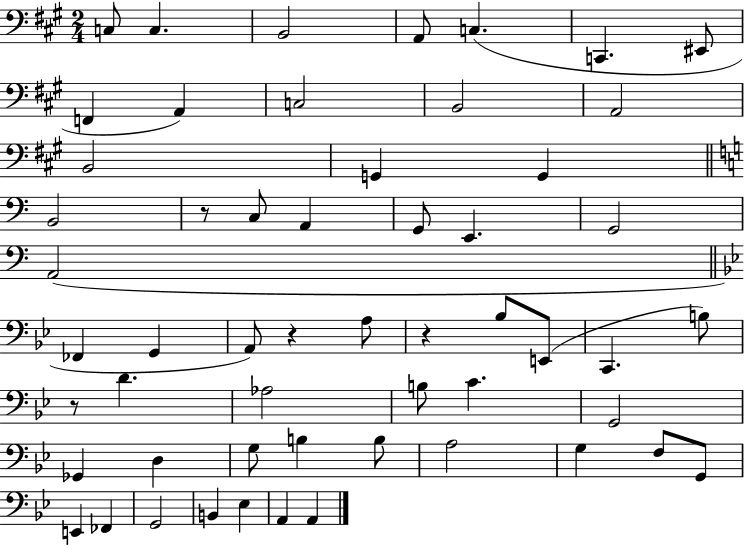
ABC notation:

X:1
T:
M:2/4
L:1/8
K:A clef=bass
=C, =C,3 | B,,4 | A,, (=C,3 | =C,,3 ^E,, |
=F,,2 A,,2) | =C,4 | B,,4 | A,,4 |
B,,4 | =G,,2 =G,,2 ||
K:C clef=bass
B,,4 | z C, A,,2 | G,, E,,3 | G,,4 |
(A,,4 ||
K:Gm clef=bass
_F,,2 G,,2 | A,,) z2 A, | z2 B, (=E,, | C,,3 =B,) |
z D3 | _A,4 | =B, C3 | G,,4 |
_G,,2 D,2 | G, =B,2 =B, | A,4 | G,2 F, G,, |
=E,,2 _F,,2 | G,,4 | =B,,2 E,2 | A,,2 A,,2 |]